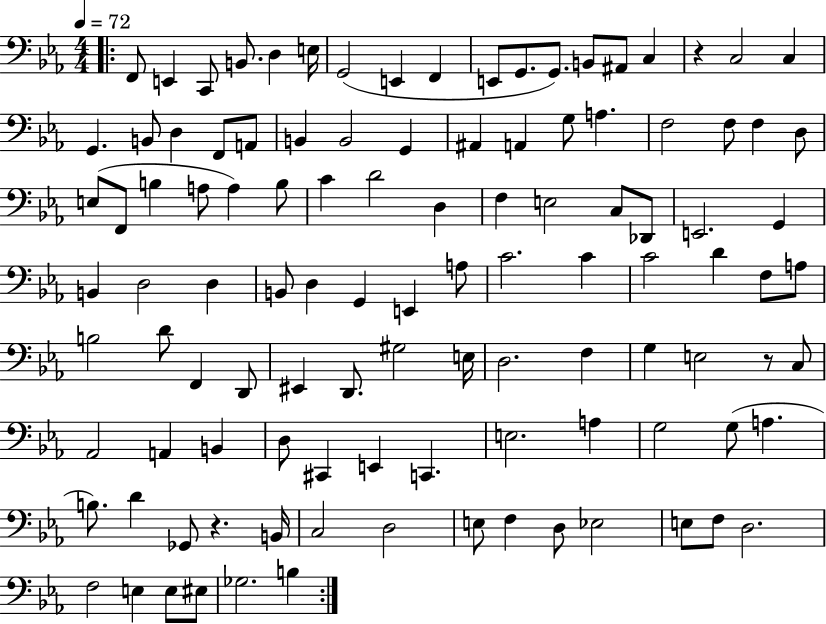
{
  \clef bass
  \numericTimeSignature
  \time 4/4
  \key ees \major
  \tempo 4 = 72
  \repeat volta 2 { \bar ".|:" f,8 e,4 c,8 b,8. d4 e16 | g,2( e,4 f,4 | e,8 g,8. g,8.) b,8 ais,8 c4 | r4 c2 c4 | \break g,4. b,8 d4 f,8 a,8 | b,4 b,2 g,4 | ais,4 a,4 g8 a4. | f2 f8 f4 d8 | \break e8( f,8 b4 a8 a4) b8 | c'4 d'2 d4 | f4 e2 c8 des,8 | e,2. g,4 | \break b,4 d2 d4 | b,8 d4 g,4 e,4 a8 | c'2. c'4 | c'2 d'4 f8 a8 | \break b2 d'8 f,4 d,8 | eis,4 d,8. gis2 e16 | d2. f4 | g4 e2 r8 c8 | \break aes,2 a,4 b,4 | d8 cis,4 e,4 c,4. | e2. a4 | g2 g8( a4. | \break b8.) d'4 ges,8 r4. b,16 | c2 d2 | e8 f4 d8 ees2 | e8 f8 d2. | \break f2 e4 e8 eis8 | ges2. b4 | }
}